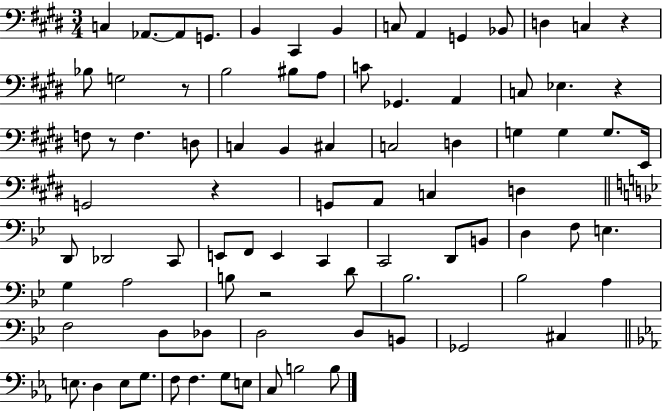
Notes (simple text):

C3/q Ab2/e. Ab2/e G2/e. B2/q C#2/q B2/q C3/e A2/q G2/q Bb2/e D3/q C3/q R/q Bb3/e G3/h R/e B3/h B#3/e A3/e C4/e Gb2/q. A2/q C3/e Eb3/q. R/q F3/e R/e F3/q. D3/e C3/q B2/q C#3/q C3/h D3/q G3/q G3/q G3/e. E2/s G2/h R/q G2/e A2/e C3/q D3/q D2/e Db2/h C2/e E2/e F2/e E2/q C2/q C2/h D2/e B2/e D3/q F3/e E3/q. G3/q A3/h B3/e R/h D4/e Bb3/h. Bb3/h A3/q F3/h D3/e Db3/e D3/h D3/e B2/e Gb2/h C#3/q E3/e. D3/q E3/e G3/e. F3/e F3/q. G3/e E3/e C3/e B3/h B3/e